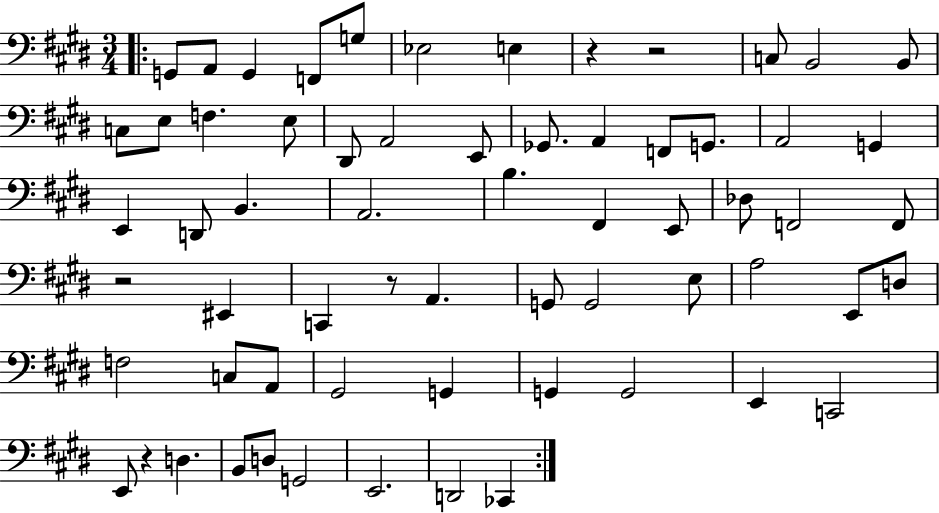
X:1
T:
M:3/4
L:1/8
K:E clef=bass
|: =G,, A,, =G,,2 =F,, =G, | _E,4 =E,2 | z2 z4 | =C, B,,4 B,, |
=C, E, =F,3 E, | D,, A,,4 E,, | _G,,3/2 A,,2 =F,, =G,,3/2 | A,,4 =G,,2 |
E,,2 =D,, B,,3 | A,,6 | B,3 F,,2 E,, | _D, =F,,4 =F,, |
z4 ^E,,2 | =C,,2 z A,,3 | =G,, =G,,4 E, | A,4 E,, =D, |
=F,4 =C, A,, | G,,4 =G,,2 | =G,,2 =G,,4 | E,,2 =C,,4 |
E,, z2 =D,3 | B,, =D, =G,,4 | E,,6 | =D,,4 _C,,2 :|